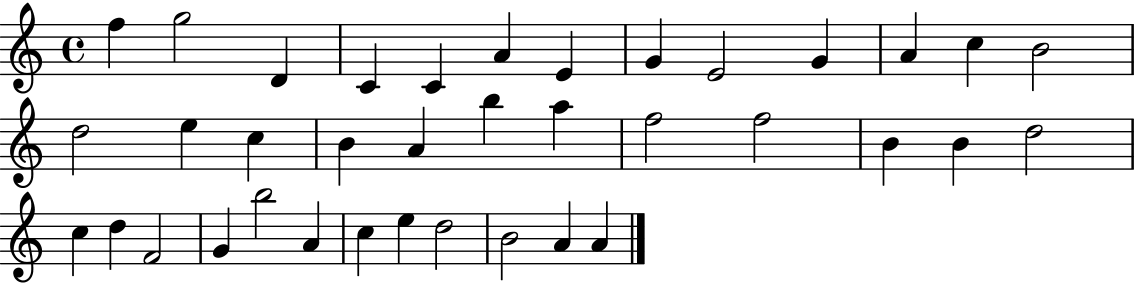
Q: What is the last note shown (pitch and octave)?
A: A4